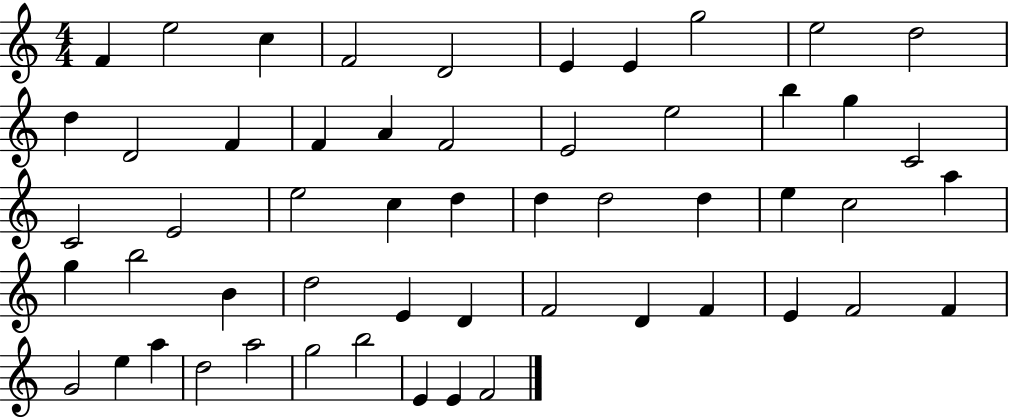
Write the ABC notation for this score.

X:1
T:
M:4/4
L:1/8
K:C
F2 e4 c2 | F4 D4 | E2 E2 g4 | e4 d4 |
d2 D4 F2 | F2 A2 F4 | E4 e4 | b2 g2 C4 |
C4 E4 | e4 c2 d2 | d2 d4 d2 | e2 c4 a2 |
g2 b4 B2 | d4 E2 D2 | F4 D2 F2 | E2 F4 F2 |
G4 e2 a2 | d4 a4 | g4 b4 | E2 E2 F4 |]